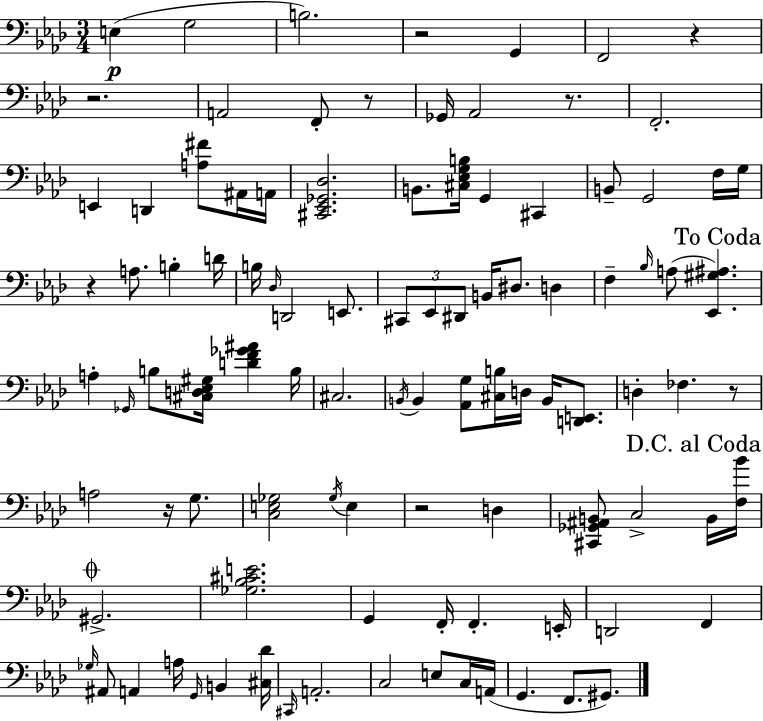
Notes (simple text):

E3/q G3/h B3/h. R/h G2/q F2/h R/q R/h. A2/h F2/e R/e Gb2/s Ab2/h R/e. F2/h. E2/q D2/q [A3,F#4]/e A#2/s A2/s [C#2,Eb2,Gb2,Db3]/h. B2/e. [C#3,Eb3,G3,B3]/s G2/q C#2/q B2/e G2/h F3/s G3/s R/q A3/e. B3/q D4/s B3/s {Db3/s} D2/h E2/e. 3(C#2/e Eb2/e D#2/e) B2/s D#3/e. D3/q F3/q {Bb3/s} A3/e [Eb2,G#3,A#3]/q. A3/q {Gb2/s} B3/e [C#3,D3,Eb3,G#3]/s [D4,F4,Gb4,A#4]/q B3/s C#3/h. {B2/s} B2/q [Ab2,G3]/e [C#3,B3]/s D3/s B2/s [D2,E2]/e. D3/q Fb3/q. R/e A3/h R/s G3/e. [C3,E3,Gb3]/h {Gb3/s} E3/q R/h D3/q [C#2,Gb2,A#2,B2]/e C3/h B2/s [F3,Bb4]/s G#2/h. [Gb3,Bb3,C#4,E4]/h. G2/q F2/s F2/q. E2/s D2/h F2/q {Gb3/s} A#2/e A2/q A3/s {G2/s} B2/q [C#3,Db4]/s {C#2/s} A2/h. C3/h E3/e C3/s A2/s G2/q. F2/e. G#2/e.